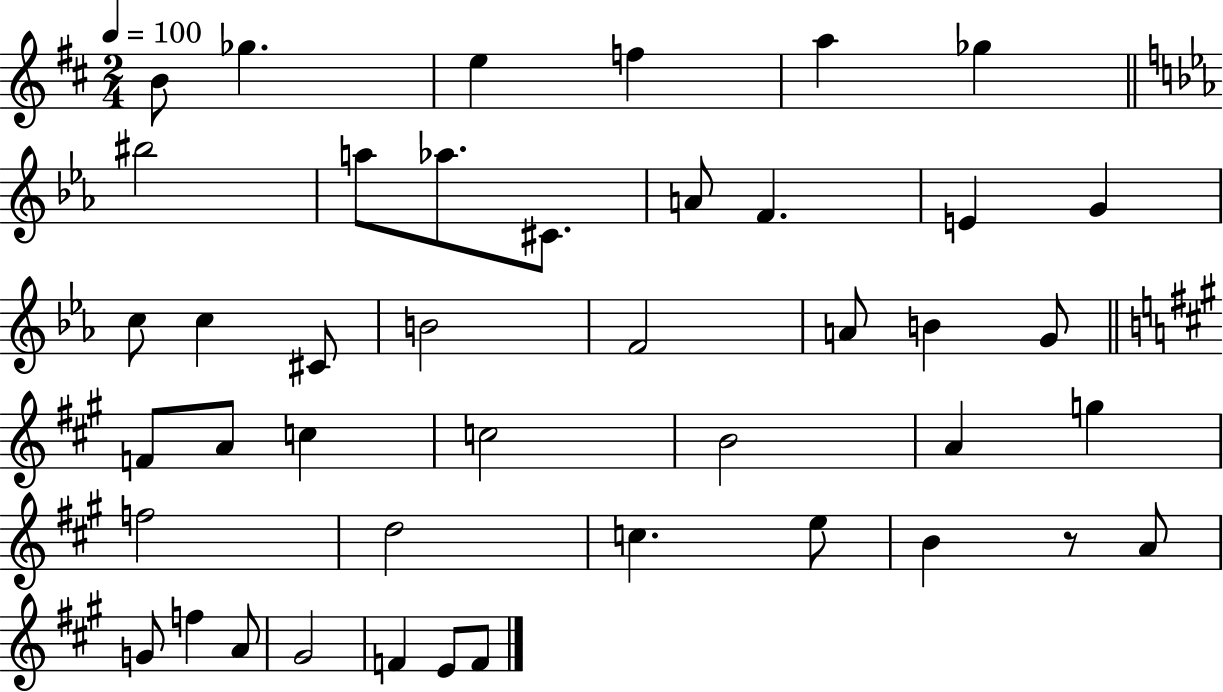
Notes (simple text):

B4/e Gb5/q. E5/q F5/q A5/q Gb5/q B#5/h A5/e Ab5/e. C#4/e. A4/e F4/q. E4/q G4/q C5/e C5/q C#4/e B4/h F4/h A4/e B4/q G4/e F4/e A4/e C5/q C5/h B4/h A4/q G5/q F5/h D5/h C5/q. E5/e B4/q R/e A4/e G4/e F5/q A4/e G#4/h F4/q E4/e F4/e